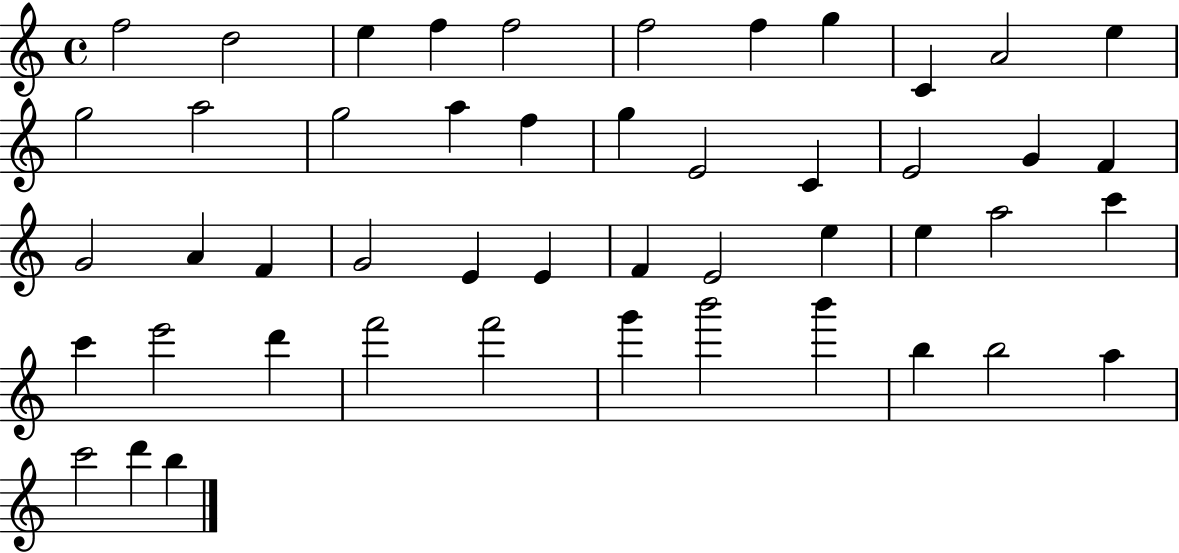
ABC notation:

X:1
T:
M:C
L:1/8
K:C
f4 d4 | e2 f2 f4 | f4 f2 g2 | C2 A4 e2 |
g4 a4 | g4 a2 f2 | g2 E4 C2 | E4 G2 F2 |
G4 A2 F2 | G4 E2 E2 | F2 E4 e2 | e2 a4 c'2 |
c'2 e'4 d'2 | f'4 f'4 | g'2 b'4 b'2 | b2 b4 a2 |
c'4 d'2 b2 |]